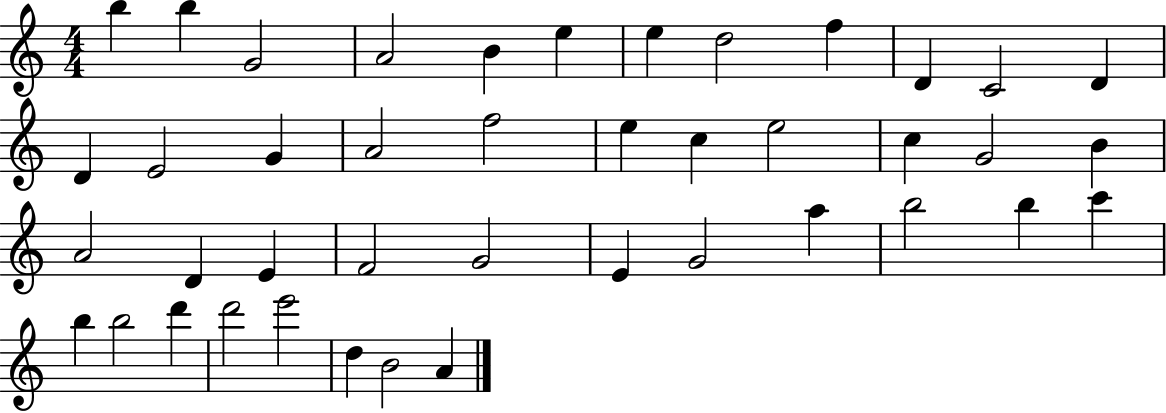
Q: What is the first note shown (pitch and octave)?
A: B5